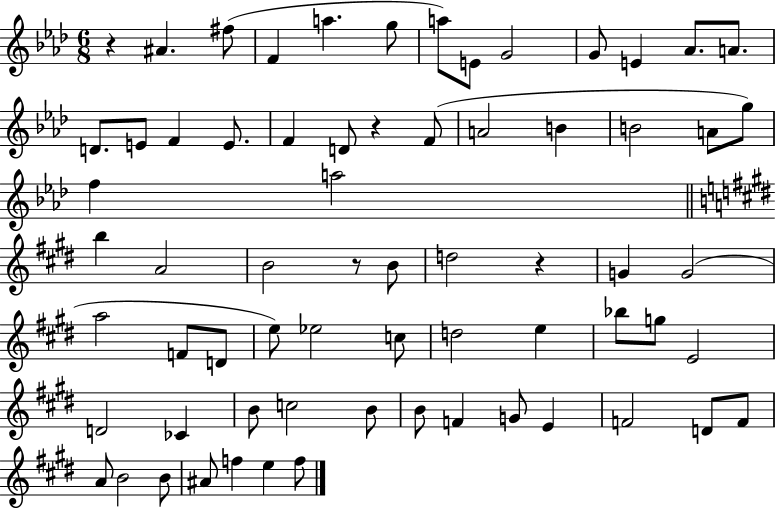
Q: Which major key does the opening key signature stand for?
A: Ab major